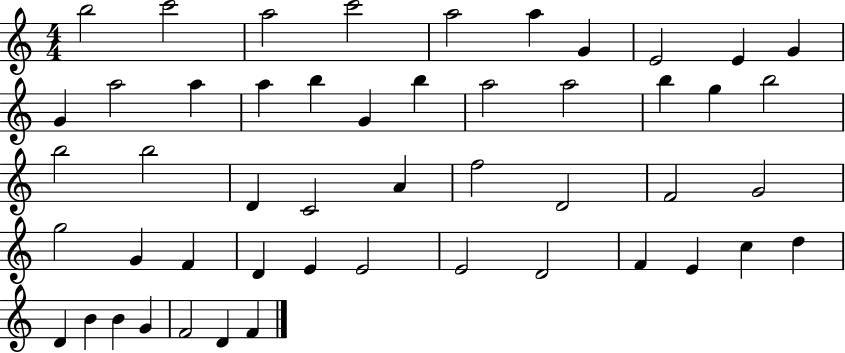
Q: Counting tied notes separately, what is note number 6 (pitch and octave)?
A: A5